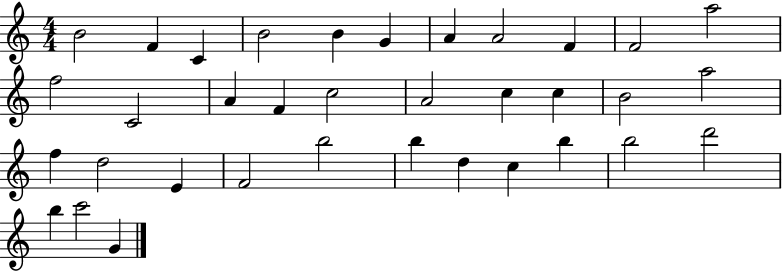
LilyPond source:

{
  \clef treble
  \numericTimeSignature
  \time 4/4
  \key c \major
  b'2 f'4 c'4 | b'2 b'4 g'4 | a'4 a'2 f'4 | f'2 a''2 | \break f''2 c'2 | a'4 f'4 c''2 | a'2 c''4 c''4 | b'2 a''2 | \break f''4 d''2 e'4 | f'2 b''2 | b''4 d''4 c''4 b''4 | b''2 d'''2 | \break b''4 c'''2 g'4 | \bar "|."
}